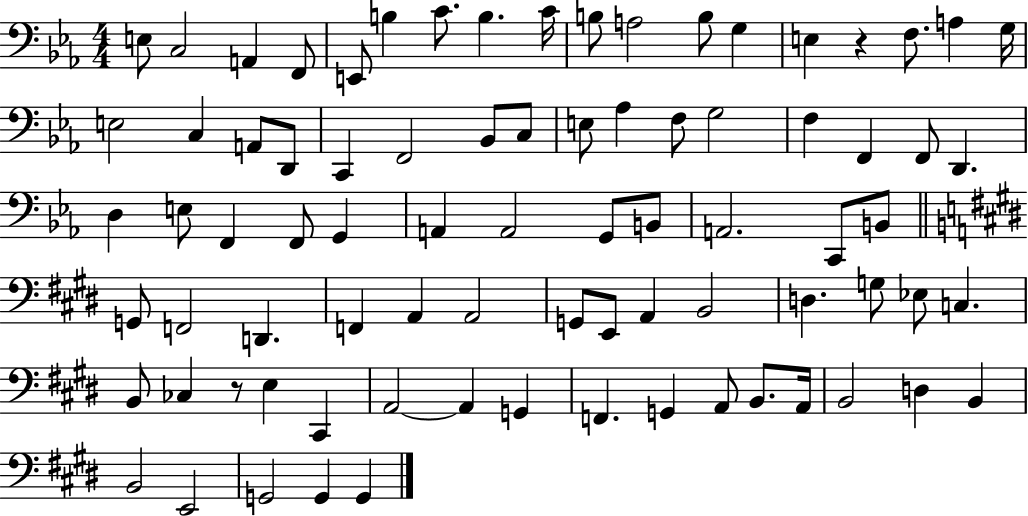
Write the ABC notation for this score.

X:1
T:
M:4/4
L:1/8
K:Eb clef=bass
=E, C,4 =A,,2 F,, | =E,, =B,2 C3/2 =B,3 C/2 | =B, =A,4 =B, G,2 | =E,2 z2 F,3/2 =A,2 G,/2 |
=E,4 C,2 =A,, D,, | C,,2 F,,4 B,, C, | =E, A,2 F, G,4 | F,2 F,,2 F,, D,,3 |
D,2 =E, F,,2 F,, G,,2 | =A,,2 =A,,4 G,, =B,, | =A,,6 C,, =B,, ||
K:E clef=bass
=G,, =F,,4 =D,,3 | =F,,2 A,,2 A,,4 | =G,, E,, A,,2 B,,4 | =D,3 =G, _E, =C,3 |
B,, _C,2 z E,2 ^C,,2 | A,,4- A,,2 =G,,2 | =F,,3 =G,,2 A,, B,,3/2 A,,/2 | B,,4 =D,2 B,,2 |
B,,4 E,,4 | =G,,4 =G,,2 =G,,2 |]